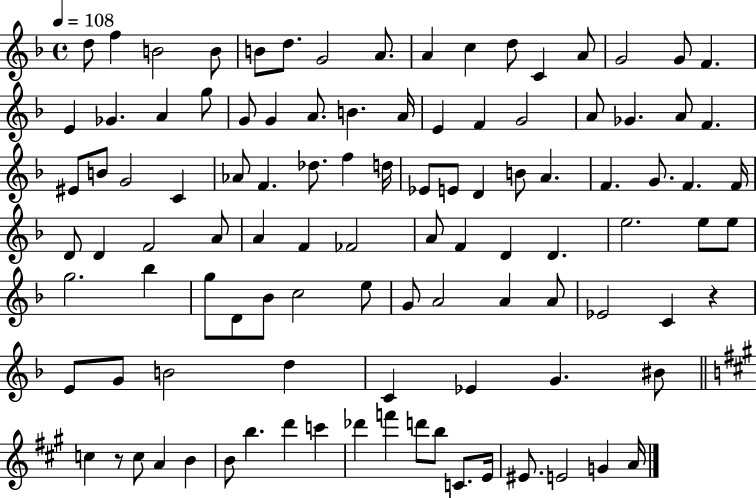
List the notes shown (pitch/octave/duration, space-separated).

D5/e F5/q B4/h B4/e B4/e D5/e. G4/h A4/e. A4/q C5/q D5/e C4/q A4/e G4/h G4/e F4/q. E4/q Gb4/q. A4/q G5/e G4/e G4/q A4/e. B4/q. A4/s E4/q F4/q G4/h A4/e Gb4/q. A4/e F4/q. E#4/e B4/e G4/h C4/q Ab4/e F4/q. Db5/e. F5/q D5/s Eb4/e E4/e D4/q B4/e A4/q. F4/q. G4/e. F4/q. F4/s D4/e D4/q F4/h A4/e A4/q F4/q Fb4/h A4/e F4/q D4/q D4/q. E5/h. E5/e E5/e G5/h. Bb5/q G5/e D4/e Bb4/e C5/h E5/e G4/e A4/h A4/q A4/e Eb4/h C4/q R/q E4/e G4/e B4/h D5/q C4/q Eb4/q G4/q. B#4/e C5/q R/e C5/e A4/q B4/q B4/e B5/q. D6/q C6/q Db6/q F6/q D6/e B5/e C4/e. E4/s E#4/e. E4/h G4/q A4/s